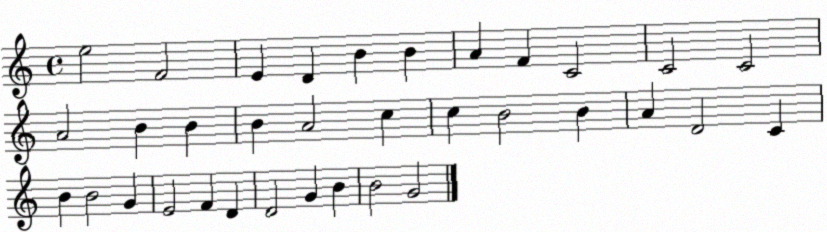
X:1
T:
M:C
L:1/8
K:C
e4 F4 | E2 D2 B2 B2 | A2 F2 C4 | C4 C4 |
A4 B2 B2 | B2 A4 c2 | c2 B4 B2 | A2 D4 C2 |
B2 B4 G2 | E4 F2 D2 | D4 G2 B2 | B4 G4 |]